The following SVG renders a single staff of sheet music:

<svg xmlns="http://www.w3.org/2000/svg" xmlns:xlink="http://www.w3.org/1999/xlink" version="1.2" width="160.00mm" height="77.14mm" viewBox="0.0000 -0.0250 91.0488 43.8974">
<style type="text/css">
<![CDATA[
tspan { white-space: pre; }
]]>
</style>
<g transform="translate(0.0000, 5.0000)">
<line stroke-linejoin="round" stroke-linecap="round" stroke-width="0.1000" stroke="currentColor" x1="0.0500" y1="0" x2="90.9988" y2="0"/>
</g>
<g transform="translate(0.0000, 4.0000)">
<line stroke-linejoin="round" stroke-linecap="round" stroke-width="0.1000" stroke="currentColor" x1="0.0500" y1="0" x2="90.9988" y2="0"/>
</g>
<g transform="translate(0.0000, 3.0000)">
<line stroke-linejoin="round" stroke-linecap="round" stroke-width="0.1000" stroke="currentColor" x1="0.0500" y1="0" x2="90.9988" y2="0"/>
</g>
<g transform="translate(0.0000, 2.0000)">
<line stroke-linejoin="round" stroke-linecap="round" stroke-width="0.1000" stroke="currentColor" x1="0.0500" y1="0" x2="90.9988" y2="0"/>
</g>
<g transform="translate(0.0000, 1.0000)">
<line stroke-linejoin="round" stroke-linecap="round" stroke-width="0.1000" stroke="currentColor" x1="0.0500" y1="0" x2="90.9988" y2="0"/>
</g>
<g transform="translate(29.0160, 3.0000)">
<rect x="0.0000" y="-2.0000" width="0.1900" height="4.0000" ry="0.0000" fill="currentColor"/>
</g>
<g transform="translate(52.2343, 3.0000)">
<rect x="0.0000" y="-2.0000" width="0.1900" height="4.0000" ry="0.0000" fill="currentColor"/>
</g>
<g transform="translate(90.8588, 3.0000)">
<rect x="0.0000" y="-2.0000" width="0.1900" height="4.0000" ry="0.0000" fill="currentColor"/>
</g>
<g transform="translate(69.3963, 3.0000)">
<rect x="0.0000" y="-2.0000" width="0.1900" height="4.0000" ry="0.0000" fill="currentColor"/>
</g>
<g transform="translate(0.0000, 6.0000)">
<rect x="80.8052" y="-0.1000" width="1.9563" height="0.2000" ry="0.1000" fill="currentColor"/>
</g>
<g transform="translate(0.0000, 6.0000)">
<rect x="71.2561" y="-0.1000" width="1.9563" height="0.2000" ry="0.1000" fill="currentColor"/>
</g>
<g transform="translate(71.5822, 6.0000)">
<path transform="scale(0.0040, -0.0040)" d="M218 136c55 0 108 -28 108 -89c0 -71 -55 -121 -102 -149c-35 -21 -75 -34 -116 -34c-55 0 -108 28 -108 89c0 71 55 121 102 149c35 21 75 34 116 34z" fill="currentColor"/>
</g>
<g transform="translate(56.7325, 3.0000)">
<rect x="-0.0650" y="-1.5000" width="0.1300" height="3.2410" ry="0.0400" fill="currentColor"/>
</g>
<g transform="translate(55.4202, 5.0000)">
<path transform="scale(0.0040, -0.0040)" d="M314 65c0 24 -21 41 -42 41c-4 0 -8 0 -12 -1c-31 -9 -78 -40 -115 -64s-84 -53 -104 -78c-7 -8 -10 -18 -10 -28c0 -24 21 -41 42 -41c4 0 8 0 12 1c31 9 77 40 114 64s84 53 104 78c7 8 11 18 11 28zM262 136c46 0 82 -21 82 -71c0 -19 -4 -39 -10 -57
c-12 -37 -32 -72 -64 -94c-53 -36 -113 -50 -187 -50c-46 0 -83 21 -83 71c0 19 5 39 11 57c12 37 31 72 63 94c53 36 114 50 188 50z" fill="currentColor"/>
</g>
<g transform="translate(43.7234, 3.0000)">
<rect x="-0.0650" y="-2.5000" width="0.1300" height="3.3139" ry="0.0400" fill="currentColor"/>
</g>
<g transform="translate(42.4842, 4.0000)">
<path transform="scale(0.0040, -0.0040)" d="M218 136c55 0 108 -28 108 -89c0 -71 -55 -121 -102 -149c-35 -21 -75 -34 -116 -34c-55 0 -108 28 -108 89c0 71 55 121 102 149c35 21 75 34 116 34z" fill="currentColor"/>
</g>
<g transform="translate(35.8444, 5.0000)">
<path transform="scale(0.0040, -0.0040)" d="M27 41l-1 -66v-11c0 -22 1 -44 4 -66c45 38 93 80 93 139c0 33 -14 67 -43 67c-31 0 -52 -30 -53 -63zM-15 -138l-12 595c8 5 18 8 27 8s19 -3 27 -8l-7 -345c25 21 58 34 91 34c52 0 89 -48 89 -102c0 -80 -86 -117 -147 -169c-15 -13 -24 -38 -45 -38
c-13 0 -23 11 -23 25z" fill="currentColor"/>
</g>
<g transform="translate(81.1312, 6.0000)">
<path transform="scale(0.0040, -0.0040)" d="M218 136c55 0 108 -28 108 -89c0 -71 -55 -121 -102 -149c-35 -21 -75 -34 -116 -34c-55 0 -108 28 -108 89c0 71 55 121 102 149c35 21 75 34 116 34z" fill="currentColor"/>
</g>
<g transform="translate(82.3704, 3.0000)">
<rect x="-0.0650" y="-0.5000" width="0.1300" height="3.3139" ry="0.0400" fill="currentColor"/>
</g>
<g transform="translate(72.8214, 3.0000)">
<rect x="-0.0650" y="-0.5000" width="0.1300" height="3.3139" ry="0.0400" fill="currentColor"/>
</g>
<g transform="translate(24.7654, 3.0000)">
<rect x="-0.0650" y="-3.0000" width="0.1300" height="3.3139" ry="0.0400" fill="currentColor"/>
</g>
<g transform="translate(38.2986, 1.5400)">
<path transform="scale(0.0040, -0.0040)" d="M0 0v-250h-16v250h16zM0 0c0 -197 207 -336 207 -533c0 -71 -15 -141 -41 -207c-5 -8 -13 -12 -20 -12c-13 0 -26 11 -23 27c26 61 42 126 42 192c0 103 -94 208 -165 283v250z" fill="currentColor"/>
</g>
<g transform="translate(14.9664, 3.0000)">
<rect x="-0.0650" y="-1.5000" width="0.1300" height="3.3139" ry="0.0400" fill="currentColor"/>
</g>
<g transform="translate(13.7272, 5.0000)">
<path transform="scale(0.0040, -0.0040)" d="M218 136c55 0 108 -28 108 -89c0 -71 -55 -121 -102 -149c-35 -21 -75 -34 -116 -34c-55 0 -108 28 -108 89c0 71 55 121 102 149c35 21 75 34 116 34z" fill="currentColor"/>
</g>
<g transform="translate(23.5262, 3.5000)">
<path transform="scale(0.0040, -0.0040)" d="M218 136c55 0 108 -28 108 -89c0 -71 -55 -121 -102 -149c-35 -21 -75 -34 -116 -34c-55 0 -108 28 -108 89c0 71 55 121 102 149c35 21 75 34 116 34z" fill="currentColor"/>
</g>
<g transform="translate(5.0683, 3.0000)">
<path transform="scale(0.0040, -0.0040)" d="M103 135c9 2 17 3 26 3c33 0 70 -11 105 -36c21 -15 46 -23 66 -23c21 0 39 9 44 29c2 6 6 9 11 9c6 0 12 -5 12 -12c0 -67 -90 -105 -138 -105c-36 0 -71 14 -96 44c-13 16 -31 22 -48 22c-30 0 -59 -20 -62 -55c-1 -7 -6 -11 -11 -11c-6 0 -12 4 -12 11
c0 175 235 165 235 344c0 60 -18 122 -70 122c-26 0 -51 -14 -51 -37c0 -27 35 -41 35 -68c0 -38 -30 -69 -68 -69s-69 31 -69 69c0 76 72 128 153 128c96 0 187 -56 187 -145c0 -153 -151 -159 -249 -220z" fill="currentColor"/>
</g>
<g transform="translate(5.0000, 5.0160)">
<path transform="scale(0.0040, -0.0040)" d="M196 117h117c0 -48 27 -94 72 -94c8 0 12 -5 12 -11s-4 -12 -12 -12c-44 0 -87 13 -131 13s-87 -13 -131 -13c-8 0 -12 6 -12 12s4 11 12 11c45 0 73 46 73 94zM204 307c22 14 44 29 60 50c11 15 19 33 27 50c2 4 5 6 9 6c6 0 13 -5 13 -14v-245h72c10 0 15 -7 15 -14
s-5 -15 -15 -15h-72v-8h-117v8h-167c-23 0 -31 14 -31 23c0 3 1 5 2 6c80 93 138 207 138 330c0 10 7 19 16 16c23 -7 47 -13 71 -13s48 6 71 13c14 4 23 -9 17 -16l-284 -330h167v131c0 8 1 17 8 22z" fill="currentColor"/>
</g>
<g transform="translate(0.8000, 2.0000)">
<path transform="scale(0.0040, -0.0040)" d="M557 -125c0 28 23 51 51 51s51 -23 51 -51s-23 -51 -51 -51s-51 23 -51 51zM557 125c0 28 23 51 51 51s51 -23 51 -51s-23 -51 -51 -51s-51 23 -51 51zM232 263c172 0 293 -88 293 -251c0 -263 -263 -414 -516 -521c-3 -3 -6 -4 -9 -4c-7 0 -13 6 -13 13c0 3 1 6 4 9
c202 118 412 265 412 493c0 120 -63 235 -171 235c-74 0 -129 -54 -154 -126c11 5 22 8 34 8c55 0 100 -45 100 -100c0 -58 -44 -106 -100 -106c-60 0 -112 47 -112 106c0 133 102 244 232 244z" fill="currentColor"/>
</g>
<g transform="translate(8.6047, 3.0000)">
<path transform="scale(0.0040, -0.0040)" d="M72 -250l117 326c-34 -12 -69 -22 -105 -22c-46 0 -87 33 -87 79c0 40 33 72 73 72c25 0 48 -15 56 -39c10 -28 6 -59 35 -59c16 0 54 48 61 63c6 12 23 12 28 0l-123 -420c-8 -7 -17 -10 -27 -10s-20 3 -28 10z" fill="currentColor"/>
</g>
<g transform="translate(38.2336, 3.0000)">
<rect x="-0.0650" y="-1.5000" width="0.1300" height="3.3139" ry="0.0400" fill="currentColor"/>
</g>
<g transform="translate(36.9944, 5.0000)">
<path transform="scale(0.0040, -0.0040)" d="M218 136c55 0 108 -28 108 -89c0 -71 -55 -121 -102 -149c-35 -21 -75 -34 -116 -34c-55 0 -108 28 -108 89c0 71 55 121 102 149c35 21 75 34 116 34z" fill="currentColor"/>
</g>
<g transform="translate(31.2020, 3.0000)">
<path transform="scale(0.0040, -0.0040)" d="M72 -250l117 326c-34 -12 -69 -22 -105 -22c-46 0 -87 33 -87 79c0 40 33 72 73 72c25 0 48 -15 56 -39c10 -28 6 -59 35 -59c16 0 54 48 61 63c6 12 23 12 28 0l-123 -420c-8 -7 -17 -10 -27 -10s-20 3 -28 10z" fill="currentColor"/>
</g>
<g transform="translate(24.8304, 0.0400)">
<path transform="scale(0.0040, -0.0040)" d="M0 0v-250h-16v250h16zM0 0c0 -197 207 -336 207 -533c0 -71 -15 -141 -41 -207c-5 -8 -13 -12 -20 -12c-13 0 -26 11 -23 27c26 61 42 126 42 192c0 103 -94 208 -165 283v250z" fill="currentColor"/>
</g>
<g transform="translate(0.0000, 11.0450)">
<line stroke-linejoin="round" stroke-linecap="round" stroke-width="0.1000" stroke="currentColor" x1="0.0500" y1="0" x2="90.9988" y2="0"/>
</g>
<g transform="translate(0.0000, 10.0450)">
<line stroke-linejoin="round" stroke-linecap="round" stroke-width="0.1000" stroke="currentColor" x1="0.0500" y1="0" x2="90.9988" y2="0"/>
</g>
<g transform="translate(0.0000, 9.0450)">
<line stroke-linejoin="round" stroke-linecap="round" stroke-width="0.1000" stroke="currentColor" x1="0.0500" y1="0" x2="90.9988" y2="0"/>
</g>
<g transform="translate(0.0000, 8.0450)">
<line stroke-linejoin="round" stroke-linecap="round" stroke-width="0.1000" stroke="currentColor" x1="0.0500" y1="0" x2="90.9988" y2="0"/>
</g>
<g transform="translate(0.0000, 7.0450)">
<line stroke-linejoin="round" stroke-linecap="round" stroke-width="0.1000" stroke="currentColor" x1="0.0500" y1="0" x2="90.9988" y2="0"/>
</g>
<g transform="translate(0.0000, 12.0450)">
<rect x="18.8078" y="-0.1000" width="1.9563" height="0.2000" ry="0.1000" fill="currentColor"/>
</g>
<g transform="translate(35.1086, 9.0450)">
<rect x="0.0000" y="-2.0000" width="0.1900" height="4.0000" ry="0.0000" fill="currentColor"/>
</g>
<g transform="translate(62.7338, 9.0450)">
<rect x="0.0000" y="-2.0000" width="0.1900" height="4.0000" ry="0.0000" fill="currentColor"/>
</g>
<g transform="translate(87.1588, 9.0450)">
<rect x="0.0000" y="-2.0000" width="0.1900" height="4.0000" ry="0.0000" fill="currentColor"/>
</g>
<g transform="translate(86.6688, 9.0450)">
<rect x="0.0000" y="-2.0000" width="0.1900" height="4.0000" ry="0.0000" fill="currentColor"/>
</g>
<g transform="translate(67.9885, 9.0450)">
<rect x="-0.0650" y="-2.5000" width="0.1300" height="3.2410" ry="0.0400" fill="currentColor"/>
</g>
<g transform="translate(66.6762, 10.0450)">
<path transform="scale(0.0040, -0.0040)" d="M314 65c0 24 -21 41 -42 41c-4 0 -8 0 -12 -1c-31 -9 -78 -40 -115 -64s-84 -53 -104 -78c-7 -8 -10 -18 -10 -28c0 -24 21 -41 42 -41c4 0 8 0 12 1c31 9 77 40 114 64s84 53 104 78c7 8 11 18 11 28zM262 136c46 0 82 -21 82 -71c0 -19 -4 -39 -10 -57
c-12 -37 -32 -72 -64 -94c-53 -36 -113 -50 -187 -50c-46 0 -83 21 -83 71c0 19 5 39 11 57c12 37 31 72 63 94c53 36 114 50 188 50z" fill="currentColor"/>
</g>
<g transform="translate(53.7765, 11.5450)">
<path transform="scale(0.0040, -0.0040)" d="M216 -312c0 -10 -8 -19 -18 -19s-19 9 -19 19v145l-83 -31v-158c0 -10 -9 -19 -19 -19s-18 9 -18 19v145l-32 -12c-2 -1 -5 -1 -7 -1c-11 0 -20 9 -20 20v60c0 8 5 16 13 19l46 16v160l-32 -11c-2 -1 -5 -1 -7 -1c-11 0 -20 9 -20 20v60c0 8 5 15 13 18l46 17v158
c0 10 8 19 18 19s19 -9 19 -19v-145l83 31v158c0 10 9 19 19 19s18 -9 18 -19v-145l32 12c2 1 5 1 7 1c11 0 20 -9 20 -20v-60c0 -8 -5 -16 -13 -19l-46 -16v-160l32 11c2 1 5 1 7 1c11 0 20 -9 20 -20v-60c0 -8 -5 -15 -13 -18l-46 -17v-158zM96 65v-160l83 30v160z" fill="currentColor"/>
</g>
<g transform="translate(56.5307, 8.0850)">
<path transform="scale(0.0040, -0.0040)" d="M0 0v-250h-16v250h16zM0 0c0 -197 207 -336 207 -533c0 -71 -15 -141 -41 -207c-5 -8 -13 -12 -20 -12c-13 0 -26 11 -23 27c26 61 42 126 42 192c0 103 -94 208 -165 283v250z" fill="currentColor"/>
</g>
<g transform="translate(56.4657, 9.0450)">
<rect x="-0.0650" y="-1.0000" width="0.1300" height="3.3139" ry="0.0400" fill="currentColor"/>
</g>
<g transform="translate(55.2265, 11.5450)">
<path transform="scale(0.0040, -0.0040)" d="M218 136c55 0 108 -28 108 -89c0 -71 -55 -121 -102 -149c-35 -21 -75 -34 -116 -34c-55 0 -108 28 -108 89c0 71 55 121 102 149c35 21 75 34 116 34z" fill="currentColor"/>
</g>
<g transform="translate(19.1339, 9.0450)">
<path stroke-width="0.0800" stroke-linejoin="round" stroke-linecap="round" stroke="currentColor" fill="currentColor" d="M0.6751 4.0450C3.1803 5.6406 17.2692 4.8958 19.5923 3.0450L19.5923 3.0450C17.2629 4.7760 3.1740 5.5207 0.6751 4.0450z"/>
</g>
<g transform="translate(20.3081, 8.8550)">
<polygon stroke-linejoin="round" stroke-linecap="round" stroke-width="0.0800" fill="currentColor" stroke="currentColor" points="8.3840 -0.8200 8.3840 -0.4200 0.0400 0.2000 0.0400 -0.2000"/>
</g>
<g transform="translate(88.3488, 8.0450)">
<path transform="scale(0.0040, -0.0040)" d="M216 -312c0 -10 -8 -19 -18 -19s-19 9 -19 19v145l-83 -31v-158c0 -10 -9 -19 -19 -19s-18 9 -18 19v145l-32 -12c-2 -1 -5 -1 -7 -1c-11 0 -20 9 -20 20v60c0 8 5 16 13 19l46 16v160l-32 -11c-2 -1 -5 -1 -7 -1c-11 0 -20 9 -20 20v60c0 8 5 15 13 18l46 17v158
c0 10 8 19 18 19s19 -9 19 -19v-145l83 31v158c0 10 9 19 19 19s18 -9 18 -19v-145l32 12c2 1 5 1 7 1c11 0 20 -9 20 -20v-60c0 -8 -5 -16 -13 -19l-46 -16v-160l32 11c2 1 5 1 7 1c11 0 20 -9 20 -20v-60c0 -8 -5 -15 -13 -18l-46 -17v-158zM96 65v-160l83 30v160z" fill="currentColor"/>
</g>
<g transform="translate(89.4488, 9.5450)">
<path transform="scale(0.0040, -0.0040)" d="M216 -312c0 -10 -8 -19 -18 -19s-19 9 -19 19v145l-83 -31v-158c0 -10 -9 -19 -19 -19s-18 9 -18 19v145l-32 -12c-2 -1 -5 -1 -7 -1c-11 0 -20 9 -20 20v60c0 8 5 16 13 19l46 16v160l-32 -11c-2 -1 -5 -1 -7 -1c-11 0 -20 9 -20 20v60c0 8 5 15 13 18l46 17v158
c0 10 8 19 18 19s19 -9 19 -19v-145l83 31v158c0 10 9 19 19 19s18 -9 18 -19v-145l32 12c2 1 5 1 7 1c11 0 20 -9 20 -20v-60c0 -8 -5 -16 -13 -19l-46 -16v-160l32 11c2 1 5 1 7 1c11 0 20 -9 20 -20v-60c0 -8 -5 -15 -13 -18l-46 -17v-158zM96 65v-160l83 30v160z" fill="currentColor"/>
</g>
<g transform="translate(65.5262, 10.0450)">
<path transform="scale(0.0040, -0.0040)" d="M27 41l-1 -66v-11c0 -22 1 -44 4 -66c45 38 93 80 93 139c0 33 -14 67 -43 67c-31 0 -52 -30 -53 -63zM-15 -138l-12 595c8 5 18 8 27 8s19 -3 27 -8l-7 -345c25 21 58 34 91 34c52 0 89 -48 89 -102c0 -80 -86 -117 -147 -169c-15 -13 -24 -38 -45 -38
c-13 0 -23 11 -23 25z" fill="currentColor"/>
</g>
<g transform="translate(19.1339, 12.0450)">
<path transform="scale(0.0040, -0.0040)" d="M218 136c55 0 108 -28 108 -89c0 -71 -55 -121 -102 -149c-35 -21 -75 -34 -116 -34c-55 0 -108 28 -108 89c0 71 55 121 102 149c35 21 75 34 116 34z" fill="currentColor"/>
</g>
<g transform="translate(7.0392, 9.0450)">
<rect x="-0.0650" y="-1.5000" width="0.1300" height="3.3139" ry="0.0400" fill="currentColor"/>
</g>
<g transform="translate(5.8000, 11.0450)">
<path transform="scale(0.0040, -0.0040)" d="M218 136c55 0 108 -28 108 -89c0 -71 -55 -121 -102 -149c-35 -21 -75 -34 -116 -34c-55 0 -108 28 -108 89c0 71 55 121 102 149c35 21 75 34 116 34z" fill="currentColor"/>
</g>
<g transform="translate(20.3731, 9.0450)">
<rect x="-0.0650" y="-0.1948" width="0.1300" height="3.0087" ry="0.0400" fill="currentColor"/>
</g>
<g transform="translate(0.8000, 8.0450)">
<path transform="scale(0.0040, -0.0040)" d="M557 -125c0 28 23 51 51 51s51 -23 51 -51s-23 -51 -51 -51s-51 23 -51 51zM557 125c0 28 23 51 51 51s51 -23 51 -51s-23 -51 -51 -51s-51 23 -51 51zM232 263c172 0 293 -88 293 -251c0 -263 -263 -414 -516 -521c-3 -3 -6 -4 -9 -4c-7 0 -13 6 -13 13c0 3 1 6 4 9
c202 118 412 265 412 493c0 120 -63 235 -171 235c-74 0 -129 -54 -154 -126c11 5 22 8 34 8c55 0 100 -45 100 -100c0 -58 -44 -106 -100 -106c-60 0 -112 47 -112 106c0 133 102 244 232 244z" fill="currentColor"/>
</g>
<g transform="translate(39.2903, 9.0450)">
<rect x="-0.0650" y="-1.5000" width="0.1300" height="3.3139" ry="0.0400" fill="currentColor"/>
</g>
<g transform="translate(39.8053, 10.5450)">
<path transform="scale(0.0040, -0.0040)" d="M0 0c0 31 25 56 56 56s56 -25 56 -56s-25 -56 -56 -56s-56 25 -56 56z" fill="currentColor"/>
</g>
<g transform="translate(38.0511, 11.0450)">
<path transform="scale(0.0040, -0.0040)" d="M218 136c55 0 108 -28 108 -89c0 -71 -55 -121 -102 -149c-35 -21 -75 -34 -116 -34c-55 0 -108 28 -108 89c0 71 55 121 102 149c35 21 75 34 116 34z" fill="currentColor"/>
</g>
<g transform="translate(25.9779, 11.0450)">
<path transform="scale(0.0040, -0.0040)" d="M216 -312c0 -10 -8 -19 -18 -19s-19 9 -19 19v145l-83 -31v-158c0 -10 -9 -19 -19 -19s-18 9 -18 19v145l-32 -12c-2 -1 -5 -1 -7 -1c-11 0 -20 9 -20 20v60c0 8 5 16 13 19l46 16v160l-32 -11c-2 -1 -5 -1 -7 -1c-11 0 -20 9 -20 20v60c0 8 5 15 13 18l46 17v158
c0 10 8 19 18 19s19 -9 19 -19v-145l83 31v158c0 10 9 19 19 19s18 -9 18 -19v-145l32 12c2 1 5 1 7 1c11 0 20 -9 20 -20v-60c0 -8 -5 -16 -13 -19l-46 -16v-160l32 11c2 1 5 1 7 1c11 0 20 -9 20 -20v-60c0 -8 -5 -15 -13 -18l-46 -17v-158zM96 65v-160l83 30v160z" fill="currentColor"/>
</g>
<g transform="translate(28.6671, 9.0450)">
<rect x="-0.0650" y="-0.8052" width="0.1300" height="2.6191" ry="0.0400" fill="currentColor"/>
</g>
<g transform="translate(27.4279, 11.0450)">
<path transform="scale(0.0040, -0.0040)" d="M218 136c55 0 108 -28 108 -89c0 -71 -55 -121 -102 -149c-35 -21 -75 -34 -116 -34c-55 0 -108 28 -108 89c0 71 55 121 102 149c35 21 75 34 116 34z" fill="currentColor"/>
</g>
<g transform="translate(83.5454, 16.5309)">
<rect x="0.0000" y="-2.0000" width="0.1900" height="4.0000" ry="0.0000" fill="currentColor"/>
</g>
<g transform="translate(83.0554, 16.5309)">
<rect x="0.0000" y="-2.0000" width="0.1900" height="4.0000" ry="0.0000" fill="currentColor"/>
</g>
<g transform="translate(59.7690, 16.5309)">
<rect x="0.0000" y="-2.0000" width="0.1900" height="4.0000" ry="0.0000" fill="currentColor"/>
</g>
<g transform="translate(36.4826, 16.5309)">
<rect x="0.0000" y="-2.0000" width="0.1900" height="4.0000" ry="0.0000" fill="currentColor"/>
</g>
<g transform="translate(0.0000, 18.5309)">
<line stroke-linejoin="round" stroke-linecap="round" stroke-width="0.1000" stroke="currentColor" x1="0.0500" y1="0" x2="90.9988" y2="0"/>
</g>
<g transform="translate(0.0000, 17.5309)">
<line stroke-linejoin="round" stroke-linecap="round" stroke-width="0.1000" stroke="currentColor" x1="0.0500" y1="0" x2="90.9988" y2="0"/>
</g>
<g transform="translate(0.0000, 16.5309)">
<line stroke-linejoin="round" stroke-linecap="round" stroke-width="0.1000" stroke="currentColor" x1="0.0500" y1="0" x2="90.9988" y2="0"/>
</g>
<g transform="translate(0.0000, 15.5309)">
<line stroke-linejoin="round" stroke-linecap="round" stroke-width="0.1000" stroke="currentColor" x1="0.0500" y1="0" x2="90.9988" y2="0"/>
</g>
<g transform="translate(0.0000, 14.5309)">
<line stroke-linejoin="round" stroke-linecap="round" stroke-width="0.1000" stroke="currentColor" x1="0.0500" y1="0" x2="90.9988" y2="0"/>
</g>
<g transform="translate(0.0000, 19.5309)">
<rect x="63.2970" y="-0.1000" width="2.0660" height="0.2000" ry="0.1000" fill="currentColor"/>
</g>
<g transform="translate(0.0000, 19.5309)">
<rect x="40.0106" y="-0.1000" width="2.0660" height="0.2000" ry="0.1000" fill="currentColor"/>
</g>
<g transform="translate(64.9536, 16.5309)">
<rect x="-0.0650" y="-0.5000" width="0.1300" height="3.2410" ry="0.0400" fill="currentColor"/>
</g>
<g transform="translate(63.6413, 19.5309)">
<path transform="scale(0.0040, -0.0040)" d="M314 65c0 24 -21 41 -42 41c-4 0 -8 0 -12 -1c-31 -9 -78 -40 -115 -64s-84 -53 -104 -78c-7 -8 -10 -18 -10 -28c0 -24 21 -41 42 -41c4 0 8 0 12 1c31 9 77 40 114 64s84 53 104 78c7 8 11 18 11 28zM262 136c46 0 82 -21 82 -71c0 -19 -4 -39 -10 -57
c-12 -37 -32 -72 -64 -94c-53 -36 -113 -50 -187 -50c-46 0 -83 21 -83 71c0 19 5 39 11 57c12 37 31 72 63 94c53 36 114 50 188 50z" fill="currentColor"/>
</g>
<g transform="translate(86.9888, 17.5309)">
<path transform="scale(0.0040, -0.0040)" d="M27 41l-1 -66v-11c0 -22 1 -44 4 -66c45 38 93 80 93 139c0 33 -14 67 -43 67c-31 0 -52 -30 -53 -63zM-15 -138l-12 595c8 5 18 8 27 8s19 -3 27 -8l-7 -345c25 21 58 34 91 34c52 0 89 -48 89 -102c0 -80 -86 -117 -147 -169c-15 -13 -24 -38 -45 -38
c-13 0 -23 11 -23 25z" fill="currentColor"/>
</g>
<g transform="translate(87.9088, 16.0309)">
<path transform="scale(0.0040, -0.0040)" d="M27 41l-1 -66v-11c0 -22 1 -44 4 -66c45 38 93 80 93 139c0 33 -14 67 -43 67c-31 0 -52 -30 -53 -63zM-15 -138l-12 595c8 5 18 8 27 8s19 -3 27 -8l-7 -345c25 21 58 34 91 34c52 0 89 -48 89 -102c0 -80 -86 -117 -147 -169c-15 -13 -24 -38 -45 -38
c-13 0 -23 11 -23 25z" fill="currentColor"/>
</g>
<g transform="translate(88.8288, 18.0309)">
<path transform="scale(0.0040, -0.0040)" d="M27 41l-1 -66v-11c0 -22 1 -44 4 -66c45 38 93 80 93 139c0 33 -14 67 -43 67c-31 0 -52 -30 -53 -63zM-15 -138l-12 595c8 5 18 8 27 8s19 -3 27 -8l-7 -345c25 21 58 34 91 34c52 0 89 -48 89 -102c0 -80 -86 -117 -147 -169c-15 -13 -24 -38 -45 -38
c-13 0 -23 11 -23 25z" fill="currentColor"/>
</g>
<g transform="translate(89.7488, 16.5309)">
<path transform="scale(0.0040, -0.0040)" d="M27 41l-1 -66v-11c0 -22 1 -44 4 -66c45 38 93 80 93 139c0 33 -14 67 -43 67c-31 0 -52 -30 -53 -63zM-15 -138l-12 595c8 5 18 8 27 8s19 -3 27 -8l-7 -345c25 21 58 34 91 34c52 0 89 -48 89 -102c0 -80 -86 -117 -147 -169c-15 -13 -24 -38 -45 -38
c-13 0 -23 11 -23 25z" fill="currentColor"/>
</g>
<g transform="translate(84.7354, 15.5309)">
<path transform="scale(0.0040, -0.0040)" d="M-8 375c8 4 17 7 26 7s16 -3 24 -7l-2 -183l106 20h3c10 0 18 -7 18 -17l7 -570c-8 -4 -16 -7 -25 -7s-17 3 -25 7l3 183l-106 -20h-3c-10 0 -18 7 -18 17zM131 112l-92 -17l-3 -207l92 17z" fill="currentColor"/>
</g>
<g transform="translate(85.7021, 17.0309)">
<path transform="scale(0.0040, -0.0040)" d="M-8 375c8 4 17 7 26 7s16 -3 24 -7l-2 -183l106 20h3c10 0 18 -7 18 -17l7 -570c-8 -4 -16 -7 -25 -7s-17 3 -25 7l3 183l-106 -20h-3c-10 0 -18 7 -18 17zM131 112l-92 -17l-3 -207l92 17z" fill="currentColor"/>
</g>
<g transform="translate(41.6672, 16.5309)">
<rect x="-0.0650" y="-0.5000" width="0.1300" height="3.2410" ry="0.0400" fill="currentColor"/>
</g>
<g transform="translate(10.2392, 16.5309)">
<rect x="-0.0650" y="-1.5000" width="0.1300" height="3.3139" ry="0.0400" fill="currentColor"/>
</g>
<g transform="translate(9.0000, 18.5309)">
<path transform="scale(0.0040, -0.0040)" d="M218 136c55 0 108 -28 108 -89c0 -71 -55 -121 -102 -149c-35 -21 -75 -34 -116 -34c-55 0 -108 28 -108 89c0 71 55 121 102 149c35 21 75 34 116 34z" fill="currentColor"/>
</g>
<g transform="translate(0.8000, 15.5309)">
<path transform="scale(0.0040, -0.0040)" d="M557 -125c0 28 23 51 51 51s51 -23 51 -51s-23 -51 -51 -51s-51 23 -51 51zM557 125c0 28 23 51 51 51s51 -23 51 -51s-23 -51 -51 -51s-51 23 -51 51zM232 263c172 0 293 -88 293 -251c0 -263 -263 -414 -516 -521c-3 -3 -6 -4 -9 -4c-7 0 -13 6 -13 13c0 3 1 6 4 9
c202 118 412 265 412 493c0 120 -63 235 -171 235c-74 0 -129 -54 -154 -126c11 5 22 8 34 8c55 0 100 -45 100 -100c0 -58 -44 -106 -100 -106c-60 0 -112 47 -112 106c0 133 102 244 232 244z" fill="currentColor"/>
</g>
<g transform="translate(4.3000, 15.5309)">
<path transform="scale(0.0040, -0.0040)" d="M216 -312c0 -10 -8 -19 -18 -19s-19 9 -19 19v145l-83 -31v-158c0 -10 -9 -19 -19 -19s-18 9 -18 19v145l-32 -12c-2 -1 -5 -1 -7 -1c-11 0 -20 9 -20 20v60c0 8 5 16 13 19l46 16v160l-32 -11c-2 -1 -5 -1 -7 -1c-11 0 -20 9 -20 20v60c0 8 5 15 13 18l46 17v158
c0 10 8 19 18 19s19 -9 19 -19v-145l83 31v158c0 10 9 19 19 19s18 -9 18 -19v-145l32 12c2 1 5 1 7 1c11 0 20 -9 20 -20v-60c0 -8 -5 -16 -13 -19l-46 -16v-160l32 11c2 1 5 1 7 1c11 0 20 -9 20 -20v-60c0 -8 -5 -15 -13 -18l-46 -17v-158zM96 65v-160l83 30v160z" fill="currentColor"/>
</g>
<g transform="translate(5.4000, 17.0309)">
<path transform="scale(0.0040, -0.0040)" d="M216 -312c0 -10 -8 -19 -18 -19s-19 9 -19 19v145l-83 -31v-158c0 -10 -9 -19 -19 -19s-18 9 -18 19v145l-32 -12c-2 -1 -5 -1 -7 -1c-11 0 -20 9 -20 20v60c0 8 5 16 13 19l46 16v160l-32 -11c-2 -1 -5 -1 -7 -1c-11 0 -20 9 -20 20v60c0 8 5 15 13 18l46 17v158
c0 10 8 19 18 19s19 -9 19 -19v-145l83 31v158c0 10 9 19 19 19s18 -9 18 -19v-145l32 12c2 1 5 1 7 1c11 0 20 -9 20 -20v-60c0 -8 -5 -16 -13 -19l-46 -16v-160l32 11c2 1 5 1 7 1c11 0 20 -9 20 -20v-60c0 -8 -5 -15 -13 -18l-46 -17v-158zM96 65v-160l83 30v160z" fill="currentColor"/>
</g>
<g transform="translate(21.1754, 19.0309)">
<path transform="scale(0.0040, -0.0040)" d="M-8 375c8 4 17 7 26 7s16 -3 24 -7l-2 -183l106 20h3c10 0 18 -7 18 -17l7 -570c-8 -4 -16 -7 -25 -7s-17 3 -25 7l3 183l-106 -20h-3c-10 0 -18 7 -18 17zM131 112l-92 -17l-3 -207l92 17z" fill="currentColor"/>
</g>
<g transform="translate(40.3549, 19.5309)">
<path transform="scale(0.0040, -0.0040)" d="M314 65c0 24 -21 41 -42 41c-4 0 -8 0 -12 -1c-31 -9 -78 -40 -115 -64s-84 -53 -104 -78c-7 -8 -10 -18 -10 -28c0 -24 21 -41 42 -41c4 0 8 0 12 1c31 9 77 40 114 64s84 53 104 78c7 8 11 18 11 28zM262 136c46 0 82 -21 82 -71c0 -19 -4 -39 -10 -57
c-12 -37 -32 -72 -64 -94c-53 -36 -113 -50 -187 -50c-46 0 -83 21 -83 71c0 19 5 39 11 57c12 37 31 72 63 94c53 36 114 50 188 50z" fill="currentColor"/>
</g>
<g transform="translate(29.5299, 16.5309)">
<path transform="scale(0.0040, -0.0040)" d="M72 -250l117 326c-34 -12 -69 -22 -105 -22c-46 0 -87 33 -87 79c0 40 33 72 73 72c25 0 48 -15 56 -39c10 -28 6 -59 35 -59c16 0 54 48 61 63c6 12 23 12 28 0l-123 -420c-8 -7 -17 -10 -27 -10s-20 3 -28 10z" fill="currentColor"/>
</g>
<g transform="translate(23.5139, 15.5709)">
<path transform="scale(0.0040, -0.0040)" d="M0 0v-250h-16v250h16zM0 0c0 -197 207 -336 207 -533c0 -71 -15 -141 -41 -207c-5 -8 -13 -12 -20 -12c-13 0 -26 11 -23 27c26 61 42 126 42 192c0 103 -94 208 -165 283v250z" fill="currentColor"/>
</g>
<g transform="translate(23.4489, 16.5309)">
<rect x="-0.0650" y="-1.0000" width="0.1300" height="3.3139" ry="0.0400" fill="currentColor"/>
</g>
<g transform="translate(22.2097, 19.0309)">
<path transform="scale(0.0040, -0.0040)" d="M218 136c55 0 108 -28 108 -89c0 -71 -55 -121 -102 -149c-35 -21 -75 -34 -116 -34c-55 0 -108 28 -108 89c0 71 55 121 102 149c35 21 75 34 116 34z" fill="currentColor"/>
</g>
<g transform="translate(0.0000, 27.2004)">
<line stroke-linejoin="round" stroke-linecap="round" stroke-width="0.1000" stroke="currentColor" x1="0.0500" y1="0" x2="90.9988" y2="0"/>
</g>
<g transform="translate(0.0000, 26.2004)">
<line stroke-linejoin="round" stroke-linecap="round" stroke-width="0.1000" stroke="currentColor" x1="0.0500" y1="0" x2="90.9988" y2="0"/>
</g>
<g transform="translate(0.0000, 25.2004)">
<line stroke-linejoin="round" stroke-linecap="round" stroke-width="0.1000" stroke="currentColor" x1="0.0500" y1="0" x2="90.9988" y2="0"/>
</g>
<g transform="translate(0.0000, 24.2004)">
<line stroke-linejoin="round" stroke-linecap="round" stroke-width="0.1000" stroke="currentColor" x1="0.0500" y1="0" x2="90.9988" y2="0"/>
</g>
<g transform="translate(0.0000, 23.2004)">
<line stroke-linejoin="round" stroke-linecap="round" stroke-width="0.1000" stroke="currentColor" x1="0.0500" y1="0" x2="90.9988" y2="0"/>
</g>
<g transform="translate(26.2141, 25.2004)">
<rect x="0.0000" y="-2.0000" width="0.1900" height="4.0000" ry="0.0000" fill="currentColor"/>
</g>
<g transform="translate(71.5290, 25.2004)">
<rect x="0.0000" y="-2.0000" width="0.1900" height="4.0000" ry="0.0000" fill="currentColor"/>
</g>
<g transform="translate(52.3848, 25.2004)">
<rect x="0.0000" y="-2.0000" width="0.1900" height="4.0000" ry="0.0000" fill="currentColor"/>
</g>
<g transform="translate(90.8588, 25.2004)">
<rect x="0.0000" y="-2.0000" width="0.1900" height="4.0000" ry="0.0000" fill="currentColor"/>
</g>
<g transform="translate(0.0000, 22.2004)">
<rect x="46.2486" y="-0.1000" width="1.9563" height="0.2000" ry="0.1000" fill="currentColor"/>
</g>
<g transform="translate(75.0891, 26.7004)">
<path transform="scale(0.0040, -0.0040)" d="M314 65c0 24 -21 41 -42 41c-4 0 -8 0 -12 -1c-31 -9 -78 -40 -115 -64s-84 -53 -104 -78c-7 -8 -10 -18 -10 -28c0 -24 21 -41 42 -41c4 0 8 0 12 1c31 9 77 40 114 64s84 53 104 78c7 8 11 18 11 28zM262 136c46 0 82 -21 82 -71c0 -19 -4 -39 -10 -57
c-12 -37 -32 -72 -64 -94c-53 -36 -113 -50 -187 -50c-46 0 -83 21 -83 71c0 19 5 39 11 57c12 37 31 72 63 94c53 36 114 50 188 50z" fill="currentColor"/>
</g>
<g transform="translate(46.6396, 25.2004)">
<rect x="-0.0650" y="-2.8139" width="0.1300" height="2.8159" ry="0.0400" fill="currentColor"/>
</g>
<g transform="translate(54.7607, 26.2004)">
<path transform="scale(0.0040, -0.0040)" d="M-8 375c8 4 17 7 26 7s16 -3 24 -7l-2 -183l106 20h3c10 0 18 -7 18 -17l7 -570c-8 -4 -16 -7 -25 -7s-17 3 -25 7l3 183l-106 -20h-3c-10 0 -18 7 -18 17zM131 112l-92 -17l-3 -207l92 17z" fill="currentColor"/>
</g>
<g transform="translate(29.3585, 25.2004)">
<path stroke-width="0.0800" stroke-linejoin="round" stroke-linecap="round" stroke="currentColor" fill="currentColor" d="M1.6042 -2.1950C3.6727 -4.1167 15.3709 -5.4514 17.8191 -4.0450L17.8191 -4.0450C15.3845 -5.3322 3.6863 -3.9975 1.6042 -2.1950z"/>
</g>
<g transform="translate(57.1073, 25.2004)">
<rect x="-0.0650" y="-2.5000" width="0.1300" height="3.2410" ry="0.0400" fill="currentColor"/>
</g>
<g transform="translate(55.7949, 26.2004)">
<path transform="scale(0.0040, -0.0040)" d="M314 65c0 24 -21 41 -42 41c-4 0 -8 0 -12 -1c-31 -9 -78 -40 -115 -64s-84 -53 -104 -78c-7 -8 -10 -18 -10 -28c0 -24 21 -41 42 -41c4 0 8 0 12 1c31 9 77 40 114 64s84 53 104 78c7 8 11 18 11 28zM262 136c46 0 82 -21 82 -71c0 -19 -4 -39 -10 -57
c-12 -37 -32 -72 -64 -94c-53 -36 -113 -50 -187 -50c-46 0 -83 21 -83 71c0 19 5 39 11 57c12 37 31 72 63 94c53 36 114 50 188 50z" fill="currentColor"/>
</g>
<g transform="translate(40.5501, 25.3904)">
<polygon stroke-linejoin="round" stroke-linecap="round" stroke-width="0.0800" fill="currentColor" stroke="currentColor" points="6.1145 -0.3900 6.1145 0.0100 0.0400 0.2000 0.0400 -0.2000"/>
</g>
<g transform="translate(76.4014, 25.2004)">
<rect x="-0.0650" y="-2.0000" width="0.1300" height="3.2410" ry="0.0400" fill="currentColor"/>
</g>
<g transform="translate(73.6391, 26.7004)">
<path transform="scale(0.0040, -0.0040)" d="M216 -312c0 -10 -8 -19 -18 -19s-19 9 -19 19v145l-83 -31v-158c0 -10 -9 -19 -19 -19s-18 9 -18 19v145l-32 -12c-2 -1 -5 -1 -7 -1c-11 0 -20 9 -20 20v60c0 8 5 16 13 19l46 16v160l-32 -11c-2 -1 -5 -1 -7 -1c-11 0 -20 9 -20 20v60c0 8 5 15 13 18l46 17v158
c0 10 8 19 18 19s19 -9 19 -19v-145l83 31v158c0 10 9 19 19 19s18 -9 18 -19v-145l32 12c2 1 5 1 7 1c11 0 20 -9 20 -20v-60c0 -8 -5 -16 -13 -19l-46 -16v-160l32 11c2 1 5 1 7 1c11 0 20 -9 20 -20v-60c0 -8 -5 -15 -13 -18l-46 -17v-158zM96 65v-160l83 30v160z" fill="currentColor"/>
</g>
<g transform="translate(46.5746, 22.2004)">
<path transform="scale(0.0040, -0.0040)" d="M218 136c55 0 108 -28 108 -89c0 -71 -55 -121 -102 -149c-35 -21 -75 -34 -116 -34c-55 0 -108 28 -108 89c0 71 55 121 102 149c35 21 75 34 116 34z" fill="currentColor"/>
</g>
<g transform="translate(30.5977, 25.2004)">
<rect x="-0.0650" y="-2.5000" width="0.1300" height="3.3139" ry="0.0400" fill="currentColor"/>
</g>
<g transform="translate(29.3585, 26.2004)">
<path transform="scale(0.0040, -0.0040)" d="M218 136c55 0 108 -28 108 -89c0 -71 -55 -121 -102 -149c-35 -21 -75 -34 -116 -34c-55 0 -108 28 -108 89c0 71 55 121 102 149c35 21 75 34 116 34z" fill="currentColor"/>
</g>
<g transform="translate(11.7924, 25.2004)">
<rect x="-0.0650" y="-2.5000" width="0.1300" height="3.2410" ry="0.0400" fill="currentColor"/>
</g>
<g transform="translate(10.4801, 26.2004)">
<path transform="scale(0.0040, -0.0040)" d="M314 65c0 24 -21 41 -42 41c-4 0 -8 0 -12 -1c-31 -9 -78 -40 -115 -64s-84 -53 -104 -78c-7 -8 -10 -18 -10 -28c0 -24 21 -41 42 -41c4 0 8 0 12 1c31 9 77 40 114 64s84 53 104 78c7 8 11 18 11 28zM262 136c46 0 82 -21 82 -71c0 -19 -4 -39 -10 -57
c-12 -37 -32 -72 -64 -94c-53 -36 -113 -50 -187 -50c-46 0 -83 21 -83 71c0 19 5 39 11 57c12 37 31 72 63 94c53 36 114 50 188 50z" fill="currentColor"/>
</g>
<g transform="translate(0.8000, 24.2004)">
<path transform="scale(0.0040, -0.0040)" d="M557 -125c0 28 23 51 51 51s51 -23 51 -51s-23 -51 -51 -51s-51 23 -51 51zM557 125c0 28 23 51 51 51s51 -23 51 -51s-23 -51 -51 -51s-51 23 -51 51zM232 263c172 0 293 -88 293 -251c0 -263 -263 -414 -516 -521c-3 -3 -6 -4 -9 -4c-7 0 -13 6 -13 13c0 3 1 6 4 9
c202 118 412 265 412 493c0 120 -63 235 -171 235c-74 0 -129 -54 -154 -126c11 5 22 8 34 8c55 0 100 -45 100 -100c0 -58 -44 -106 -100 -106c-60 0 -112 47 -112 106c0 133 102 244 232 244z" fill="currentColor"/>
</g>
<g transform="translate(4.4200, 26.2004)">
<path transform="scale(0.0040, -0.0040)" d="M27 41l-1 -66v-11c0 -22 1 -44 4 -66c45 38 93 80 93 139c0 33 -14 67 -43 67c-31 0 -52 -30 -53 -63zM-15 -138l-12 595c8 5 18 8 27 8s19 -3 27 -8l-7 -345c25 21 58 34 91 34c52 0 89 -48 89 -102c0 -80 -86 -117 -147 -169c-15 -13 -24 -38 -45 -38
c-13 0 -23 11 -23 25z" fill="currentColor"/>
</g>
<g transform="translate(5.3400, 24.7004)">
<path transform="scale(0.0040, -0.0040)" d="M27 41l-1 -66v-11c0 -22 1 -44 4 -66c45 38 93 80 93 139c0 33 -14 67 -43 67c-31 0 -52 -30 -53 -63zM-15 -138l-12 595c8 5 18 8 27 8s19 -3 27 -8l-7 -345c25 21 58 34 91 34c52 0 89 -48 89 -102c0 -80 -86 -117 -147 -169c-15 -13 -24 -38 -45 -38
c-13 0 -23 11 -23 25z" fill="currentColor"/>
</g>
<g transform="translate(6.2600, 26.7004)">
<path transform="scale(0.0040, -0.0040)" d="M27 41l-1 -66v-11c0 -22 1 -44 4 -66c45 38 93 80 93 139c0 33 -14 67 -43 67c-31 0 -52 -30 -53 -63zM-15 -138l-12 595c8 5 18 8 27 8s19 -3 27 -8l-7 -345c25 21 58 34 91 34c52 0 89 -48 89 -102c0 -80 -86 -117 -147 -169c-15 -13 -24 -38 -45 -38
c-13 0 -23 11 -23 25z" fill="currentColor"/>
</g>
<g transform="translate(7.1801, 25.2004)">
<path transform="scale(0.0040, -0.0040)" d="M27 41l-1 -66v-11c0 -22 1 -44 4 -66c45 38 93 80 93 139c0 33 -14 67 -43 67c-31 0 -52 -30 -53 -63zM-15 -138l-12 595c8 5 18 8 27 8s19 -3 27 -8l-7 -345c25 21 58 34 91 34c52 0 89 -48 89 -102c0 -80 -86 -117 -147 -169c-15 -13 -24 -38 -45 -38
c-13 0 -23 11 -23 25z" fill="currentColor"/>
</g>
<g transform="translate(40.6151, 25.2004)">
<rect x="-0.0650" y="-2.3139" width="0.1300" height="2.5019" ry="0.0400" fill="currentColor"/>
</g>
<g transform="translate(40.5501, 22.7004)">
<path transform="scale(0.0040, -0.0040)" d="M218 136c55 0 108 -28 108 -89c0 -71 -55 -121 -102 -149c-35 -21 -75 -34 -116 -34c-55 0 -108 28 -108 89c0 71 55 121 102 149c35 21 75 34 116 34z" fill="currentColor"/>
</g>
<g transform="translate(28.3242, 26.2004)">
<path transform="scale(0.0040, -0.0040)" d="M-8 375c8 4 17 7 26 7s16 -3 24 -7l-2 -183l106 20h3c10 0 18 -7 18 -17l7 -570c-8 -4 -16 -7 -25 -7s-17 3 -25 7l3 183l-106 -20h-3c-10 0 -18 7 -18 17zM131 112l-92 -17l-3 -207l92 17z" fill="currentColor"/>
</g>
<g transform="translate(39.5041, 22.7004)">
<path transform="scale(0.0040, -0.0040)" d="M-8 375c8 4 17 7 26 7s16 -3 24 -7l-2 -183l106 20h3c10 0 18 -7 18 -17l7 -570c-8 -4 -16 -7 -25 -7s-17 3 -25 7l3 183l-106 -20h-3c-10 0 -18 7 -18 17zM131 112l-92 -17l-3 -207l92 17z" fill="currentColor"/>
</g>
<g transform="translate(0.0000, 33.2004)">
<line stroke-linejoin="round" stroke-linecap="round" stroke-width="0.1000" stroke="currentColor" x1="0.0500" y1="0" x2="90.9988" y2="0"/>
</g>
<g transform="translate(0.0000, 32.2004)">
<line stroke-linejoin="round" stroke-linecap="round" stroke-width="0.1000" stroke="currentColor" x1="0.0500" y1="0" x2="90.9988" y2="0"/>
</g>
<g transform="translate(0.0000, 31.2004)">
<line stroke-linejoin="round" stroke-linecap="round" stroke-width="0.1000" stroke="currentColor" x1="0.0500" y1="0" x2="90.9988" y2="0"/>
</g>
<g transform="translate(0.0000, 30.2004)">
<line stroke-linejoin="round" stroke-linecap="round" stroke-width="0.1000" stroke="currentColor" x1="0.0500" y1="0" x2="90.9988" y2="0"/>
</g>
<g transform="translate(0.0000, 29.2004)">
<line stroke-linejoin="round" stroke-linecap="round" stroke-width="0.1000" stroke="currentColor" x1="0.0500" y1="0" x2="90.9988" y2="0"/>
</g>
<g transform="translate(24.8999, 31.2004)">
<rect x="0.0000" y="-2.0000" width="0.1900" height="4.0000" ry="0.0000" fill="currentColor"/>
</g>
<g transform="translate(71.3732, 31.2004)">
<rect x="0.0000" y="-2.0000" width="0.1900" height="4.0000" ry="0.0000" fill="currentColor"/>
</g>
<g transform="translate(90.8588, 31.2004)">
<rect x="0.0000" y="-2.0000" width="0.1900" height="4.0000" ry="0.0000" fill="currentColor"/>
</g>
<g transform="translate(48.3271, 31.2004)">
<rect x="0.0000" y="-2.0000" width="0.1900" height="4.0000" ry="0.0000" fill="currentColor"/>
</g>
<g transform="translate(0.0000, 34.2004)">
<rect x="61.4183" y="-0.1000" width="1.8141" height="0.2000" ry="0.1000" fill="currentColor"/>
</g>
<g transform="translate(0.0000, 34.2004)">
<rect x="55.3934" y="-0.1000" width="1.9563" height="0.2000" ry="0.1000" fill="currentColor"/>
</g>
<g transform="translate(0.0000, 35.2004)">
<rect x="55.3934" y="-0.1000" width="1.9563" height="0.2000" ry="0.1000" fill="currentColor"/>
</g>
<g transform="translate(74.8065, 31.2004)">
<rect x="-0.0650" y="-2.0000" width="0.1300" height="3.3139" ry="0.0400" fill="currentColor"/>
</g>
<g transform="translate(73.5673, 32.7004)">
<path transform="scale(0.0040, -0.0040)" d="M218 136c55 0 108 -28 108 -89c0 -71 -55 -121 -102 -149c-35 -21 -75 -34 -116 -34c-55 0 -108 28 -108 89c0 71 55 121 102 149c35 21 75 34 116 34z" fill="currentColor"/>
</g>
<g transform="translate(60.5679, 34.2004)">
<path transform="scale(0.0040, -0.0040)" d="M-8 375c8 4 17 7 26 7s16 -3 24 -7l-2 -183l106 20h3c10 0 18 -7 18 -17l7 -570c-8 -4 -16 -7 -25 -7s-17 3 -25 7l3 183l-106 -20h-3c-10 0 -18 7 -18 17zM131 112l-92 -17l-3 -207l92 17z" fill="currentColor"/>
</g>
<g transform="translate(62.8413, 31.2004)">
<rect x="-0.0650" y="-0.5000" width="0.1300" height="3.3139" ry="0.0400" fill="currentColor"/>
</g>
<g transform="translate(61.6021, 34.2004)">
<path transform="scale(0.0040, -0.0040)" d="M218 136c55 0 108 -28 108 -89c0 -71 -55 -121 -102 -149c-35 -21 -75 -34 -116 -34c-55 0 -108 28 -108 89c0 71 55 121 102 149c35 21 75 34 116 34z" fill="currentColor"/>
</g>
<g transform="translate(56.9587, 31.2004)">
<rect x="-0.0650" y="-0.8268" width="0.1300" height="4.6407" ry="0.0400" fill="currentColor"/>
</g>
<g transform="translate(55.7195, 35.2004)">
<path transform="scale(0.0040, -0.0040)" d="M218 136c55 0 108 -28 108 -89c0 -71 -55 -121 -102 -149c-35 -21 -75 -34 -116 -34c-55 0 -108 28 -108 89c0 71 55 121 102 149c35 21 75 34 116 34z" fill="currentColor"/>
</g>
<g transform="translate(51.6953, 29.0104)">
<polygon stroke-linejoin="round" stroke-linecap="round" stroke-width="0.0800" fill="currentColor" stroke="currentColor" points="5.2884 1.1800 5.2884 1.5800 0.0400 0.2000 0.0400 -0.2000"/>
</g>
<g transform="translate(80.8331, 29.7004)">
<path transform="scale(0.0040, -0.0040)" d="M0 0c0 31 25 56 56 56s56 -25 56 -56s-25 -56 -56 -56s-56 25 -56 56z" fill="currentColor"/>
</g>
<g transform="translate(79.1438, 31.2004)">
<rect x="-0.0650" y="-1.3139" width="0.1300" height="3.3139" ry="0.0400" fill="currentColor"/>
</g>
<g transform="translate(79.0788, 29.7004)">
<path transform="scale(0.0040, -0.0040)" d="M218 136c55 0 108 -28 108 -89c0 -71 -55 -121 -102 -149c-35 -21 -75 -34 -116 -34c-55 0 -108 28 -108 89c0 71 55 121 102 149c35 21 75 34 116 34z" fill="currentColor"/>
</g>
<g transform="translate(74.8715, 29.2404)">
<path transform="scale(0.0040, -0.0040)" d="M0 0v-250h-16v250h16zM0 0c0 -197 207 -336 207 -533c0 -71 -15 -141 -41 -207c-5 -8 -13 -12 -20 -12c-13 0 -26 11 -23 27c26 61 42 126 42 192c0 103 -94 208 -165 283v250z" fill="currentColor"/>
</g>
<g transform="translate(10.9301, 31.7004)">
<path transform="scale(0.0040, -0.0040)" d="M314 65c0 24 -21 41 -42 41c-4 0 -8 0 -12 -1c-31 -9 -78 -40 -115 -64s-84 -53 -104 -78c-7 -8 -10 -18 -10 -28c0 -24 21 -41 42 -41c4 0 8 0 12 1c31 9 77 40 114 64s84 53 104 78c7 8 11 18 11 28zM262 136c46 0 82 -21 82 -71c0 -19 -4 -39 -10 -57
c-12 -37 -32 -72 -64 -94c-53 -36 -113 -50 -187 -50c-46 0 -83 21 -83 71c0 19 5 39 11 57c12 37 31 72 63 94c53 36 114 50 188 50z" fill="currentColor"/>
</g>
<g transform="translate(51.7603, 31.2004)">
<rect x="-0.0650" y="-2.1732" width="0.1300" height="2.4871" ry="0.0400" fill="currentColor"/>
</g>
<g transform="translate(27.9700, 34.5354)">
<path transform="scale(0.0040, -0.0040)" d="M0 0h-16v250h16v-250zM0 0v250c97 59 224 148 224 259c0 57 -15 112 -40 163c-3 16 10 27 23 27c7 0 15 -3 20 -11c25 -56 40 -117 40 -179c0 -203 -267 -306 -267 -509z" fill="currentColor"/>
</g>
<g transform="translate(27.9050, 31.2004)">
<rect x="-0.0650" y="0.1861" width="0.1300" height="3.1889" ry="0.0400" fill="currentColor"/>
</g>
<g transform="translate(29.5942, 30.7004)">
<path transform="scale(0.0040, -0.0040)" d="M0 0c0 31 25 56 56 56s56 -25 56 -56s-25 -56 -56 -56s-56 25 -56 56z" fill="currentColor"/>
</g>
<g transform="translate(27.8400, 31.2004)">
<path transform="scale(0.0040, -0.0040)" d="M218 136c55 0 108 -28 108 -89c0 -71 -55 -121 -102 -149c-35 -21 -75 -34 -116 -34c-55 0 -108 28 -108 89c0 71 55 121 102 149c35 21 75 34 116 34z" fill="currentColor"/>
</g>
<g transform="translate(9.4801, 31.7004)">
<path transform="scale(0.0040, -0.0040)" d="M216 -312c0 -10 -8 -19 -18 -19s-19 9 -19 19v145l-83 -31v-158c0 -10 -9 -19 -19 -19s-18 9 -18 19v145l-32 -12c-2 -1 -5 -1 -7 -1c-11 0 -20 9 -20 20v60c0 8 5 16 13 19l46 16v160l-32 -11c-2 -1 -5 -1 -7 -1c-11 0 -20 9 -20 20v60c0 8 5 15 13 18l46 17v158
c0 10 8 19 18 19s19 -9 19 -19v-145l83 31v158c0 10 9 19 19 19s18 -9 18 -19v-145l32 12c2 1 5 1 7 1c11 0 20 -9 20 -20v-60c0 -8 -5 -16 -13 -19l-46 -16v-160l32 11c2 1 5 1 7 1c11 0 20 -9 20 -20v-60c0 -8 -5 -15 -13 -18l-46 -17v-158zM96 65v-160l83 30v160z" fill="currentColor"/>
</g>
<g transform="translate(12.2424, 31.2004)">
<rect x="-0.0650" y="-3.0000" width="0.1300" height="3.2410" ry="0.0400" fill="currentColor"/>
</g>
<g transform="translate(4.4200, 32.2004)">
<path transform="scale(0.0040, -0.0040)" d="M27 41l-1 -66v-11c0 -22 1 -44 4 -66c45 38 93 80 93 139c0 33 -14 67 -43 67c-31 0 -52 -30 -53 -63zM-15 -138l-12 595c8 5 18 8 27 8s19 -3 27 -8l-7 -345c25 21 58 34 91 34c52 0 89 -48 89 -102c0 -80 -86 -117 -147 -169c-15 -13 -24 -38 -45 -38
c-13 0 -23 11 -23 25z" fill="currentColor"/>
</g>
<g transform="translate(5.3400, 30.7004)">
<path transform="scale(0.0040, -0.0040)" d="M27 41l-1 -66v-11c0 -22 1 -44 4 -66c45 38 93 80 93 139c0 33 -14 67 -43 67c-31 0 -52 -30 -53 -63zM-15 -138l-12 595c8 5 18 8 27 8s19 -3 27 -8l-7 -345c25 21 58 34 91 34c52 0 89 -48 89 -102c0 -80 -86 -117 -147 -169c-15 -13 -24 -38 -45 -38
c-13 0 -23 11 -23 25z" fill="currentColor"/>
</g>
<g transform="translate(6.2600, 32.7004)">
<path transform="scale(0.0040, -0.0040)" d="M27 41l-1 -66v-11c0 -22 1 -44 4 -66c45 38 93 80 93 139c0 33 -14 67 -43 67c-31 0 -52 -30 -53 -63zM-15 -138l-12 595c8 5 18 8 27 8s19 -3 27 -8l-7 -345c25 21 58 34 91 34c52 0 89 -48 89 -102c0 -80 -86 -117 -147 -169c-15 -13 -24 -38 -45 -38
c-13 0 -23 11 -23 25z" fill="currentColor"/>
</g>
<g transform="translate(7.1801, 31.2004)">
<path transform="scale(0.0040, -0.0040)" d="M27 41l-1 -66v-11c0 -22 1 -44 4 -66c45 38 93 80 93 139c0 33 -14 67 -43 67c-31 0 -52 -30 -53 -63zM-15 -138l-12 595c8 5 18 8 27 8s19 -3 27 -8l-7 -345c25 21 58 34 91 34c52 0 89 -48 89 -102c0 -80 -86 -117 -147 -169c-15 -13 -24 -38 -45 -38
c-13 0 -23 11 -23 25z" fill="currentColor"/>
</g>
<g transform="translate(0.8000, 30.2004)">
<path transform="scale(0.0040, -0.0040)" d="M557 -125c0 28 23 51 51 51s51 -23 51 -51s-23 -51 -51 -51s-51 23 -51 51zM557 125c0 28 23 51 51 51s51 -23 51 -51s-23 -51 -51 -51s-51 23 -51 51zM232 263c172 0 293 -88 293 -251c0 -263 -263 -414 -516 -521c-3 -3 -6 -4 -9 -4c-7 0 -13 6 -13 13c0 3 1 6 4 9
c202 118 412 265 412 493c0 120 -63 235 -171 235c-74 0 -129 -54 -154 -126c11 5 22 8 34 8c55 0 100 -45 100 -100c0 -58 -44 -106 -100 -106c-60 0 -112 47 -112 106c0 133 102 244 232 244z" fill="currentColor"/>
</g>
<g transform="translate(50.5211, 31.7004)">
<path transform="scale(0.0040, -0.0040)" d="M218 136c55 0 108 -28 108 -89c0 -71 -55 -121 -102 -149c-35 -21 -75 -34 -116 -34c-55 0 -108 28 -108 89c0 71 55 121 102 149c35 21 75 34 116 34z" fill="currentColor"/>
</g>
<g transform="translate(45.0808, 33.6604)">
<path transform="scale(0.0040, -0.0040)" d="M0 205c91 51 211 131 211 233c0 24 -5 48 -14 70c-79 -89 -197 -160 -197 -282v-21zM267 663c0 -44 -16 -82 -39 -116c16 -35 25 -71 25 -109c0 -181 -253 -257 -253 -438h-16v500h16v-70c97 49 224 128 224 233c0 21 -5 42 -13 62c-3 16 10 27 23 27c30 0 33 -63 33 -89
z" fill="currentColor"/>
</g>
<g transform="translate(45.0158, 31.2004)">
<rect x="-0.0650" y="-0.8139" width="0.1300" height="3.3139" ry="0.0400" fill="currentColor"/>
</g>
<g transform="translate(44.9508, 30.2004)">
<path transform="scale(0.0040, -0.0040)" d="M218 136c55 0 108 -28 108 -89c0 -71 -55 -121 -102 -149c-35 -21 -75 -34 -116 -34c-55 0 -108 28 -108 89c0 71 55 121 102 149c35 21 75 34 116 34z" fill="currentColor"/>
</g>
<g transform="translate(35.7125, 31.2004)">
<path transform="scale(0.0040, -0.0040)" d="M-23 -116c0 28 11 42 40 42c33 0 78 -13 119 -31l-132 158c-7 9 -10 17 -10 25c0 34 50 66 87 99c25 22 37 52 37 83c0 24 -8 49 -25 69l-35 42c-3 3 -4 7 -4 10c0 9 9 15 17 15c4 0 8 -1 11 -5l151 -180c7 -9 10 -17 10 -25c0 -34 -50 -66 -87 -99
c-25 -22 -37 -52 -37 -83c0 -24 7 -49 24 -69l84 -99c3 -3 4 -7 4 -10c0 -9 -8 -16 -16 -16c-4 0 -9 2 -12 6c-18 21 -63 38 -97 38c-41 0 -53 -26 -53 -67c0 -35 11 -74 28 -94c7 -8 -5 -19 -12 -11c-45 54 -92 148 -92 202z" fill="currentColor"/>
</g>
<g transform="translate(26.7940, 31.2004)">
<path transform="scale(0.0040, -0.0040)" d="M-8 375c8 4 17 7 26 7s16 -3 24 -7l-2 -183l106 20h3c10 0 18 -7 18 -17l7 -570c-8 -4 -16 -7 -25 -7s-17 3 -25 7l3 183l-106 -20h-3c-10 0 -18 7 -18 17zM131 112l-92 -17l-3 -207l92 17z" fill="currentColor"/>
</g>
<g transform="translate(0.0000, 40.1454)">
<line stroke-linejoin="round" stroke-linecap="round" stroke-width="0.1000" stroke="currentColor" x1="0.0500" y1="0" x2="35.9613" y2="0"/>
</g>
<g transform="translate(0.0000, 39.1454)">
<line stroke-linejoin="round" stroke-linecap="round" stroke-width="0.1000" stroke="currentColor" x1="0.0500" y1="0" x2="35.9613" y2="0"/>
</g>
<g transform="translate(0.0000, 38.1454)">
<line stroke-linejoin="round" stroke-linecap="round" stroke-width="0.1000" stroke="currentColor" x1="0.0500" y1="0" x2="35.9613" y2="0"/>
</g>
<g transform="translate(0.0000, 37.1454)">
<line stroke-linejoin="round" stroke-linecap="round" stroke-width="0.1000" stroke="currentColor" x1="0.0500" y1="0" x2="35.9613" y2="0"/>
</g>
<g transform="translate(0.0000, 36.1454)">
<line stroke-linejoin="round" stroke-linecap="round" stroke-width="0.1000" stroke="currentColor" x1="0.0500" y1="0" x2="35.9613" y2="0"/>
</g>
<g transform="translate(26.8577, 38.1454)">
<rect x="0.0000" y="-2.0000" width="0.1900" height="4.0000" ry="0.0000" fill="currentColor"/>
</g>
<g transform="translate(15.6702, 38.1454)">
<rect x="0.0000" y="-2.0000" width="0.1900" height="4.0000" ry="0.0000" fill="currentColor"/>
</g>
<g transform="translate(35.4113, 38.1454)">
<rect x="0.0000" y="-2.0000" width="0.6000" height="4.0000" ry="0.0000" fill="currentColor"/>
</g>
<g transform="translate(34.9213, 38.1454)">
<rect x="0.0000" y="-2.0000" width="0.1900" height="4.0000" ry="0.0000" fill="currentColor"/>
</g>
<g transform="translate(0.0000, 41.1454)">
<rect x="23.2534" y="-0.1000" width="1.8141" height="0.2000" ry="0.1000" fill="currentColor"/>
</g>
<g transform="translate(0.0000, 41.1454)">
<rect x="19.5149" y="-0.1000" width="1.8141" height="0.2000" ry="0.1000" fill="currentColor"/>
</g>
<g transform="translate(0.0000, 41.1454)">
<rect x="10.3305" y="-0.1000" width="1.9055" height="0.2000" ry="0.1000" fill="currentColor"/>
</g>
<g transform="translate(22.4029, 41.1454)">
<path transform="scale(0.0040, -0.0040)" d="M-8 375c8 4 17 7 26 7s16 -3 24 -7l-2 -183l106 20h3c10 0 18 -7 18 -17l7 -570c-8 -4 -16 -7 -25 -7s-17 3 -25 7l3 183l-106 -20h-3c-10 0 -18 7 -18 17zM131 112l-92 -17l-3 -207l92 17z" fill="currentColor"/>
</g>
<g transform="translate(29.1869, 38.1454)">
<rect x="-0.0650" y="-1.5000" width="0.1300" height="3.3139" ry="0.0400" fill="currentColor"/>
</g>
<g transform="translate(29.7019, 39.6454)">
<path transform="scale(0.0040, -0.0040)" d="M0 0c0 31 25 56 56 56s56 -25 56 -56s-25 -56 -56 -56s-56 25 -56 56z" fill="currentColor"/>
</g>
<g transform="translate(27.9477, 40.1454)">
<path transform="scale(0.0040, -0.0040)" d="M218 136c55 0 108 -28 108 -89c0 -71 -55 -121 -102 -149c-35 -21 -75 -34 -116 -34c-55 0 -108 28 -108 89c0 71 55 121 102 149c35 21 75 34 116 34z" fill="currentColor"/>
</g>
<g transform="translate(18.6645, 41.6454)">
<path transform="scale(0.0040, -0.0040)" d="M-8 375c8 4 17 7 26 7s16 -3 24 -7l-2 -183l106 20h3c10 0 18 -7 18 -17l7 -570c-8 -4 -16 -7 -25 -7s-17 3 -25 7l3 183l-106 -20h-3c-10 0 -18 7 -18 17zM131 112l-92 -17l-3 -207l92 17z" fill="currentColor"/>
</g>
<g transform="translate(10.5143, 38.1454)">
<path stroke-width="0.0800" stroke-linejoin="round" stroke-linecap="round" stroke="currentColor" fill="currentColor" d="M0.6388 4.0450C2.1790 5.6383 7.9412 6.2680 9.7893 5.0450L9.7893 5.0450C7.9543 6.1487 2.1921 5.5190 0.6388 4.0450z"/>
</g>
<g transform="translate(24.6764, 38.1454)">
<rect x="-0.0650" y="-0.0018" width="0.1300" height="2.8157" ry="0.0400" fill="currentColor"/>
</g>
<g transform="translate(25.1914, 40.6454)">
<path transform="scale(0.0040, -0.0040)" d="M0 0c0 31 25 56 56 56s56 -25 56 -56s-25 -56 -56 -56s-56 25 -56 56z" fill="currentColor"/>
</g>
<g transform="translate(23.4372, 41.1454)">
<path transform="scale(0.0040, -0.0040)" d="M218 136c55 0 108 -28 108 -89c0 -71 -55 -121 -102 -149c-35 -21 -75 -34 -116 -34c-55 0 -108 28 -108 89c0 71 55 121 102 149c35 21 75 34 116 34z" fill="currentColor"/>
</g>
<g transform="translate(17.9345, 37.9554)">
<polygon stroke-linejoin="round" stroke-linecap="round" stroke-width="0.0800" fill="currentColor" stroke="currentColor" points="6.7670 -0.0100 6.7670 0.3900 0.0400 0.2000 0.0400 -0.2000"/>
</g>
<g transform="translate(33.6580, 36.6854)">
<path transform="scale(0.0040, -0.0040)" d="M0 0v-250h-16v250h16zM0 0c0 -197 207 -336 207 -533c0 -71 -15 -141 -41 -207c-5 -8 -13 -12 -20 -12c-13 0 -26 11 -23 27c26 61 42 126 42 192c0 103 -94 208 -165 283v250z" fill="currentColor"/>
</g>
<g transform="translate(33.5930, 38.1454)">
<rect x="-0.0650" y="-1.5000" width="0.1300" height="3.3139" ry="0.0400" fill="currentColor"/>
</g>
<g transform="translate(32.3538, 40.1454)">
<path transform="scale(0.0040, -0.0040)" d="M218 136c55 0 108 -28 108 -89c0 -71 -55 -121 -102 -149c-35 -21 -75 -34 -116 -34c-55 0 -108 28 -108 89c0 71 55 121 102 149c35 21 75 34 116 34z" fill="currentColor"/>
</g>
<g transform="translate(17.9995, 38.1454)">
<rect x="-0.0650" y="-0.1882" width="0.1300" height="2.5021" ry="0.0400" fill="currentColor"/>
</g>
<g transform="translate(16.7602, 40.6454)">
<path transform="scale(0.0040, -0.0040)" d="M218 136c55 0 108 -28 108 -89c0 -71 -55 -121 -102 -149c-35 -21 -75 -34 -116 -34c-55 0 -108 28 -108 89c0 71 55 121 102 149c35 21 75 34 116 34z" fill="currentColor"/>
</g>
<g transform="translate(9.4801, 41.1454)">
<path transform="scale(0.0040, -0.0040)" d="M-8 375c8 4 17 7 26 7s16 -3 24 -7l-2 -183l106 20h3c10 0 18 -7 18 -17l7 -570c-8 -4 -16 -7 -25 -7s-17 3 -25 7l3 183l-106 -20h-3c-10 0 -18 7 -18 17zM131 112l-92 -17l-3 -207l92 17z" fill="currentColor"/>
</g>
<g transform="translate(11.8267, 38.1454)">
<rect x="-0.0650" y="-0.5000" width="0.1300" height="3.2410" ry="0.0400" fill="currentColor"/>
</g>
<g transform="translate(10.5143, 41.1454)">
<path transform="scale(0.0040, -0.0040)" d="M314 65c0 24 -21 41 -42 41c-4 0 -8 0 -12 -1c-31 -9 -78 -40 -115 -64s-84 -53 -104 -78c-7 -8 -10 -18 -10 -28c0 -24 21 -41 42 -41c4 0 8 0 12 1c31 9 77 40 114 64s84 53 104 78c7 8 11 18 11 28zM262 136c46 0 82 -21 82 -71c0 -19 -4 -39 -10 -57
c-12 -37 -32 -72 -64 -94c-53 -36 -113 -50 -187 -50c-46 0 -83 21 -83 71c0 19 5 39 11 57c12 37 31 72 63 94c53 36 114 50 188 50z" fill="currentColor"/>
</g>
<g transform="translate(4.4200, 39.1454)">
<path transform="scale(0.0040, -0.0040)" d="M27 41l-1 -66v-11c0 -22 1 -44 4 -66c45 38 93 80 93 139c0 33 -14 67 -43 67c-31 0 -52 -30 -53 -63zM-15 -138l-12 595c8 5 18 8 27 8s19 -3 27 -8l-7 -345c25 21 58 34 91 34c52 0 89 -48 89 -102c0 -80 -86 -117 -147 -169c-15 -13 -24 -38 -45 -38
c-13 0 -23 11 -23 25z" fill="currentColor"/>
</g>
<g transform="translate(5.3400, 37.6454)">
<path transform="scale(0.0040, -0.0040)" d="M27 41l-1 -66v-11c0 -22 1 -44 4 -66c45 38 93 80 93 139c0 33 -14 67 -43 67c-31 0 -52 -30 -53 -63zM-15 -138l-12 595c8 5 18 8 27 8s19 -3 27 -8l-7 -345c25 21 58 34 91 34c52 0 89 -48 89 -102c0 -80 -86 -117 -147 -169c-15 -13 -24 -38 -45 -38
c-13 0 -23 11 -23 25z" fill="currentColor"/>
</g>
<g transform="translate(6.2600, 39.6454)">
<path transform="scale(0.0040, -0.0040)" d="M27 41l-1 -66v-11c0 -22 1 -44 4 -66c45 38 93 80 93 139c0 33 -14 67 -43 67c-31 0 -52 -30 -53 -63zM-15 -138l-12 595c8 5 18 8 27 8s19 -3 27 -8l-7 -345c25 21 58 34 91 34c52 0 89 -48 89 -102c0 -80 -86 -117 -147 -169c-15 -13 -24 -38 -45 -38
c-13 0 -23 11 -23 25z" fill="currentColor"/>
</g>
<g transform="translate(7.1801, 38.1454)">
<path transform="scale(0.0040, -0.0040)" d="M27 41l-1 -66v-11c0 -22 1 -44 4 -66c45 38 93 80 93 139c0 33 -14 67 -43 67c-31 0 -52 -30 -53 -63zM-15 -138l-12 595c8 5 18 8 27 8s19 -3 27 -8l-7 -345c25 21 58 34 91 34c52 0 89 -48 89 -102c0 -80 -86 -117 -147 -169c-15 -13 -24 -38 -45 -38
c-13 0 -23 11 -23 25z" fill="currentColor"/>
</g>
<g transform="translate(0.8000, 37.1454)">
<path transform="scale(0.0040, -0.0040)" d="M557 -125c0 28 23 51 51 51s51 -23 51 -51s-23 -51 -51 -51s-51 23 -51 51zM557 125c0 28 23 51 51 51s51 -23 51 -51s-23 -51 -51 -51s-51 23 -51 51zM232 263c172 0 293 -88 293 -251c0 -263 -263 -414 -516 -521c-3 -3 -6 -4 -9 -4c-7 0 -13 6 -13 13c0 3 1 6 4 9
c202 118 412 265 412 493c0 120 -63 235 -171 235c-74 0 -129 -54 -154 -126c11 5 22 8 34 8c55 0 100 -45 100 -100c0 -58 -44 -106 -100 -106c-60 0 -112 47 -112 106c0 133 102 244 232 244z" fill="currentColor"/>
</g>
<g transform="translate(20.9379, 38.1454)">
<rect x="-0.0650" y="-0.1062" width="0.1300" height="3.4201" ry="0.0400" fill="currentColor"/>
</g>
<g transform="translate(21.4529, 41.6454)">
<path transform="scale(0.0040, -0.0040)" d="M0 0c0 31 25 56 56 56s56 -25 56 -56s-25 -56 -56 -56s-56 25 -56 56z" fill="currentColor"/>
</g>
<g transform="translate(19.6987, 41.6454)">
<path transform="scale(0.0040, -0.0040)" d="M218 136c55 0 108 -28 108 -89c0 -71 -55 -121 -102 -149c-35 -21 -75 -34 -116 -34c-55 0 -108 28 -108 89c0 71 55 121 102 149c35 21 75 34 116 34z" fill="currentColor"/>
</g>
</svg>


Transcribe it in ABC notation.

X:1
T:
M:2/4
L:1/8
K:C clef=bass
z G,,2 C, | z _G,, B,,2 | G,,4 | E,,2 E,,2 |
G,,2 (E,, ^G,, | G,,3) ^F,, | _B,,4 ||
K:Bm clef=bass
G,,2 =F,, z | E,,4 | E,,4 ||
K:Fm clef=bass
B,,4 | (=B,,2 =B, C) | =B,,4 | ^A,,4 |
^C,4 | =D,3/2 z2 F,/2 | C, C,, =E,,2 | A,, G,3 |
(=E,,4 | F,, =D,,3/2) =E,,3/2 | G,,3 G,, |]